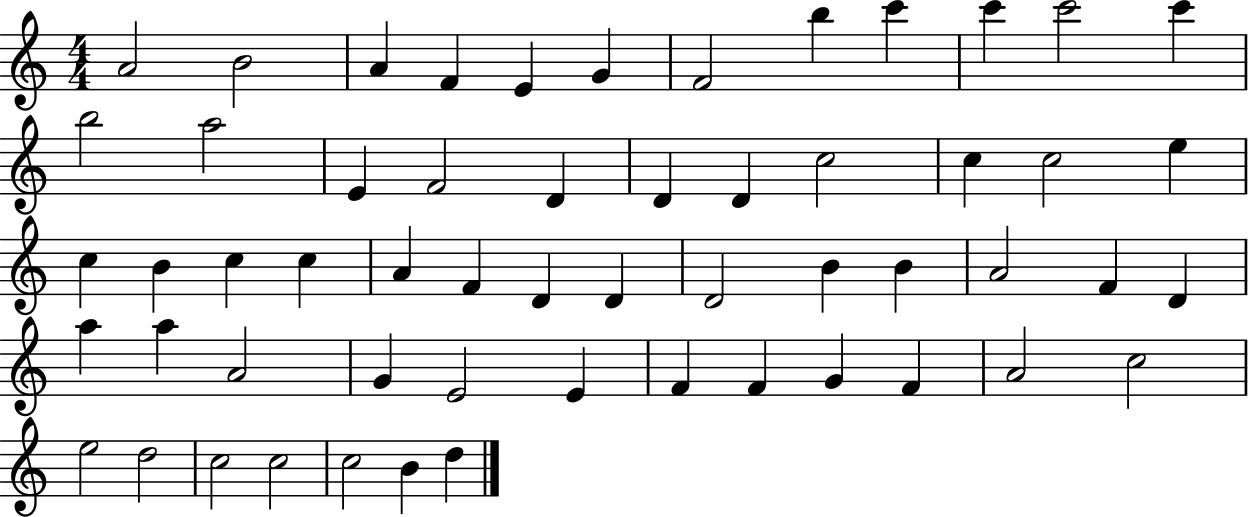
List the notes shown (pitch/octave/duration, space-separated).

A4/h B4/h A4/q F4/q E4/q G4/q F4/h B5/q C6/q C6/q C6/h C6/q B5/h A5/h E4/q F4/h D4/q D4/q D4/q C5/h C5/q C5/h E5/q C5/q B4/q C5/q C5/q A4/q F4/q D4/q D4/q D4/h B4/q B4/q A4/h F4/q D4/q A5/q A5/q A4/h G4/q E4/h E4/q F4/q F4/q G4/q F4/q A4/h C5/h E5/h D5/h C5/h C5/h C5/h B4/q D5/q